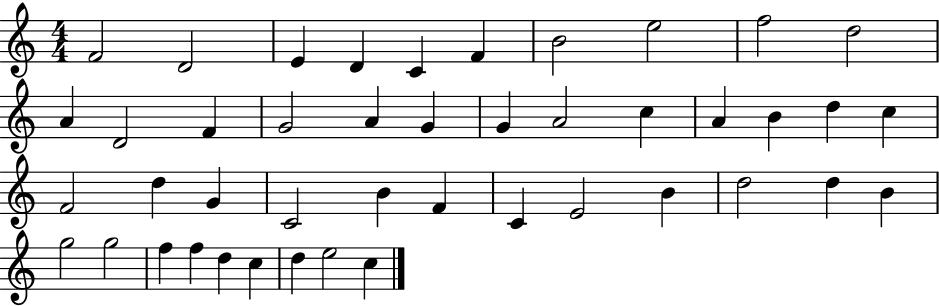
F4/h D4/h E4/q D4/q C4/q F4/q B4/h E5/h F5/h D5/h A4/q D4/h F4/q G4/h A4/q G4/q G4/q A4/h C5/q A4/q B4/q D5/q C5/q F4/h D5/q G4/q C4/h B4/q F4/q C4/q E4/h B4/q D5/h D5/q B4/q G5/h G5/h F5/q F5/q D5/q C5/q D5/q E5/h C5/q